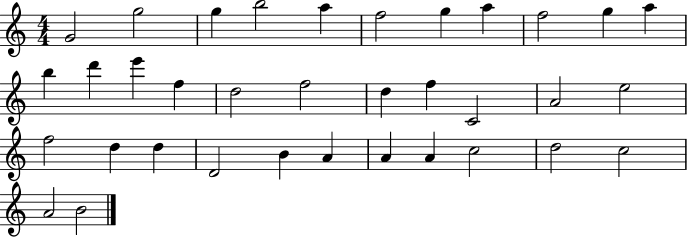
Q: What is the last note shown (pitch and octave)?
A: B4